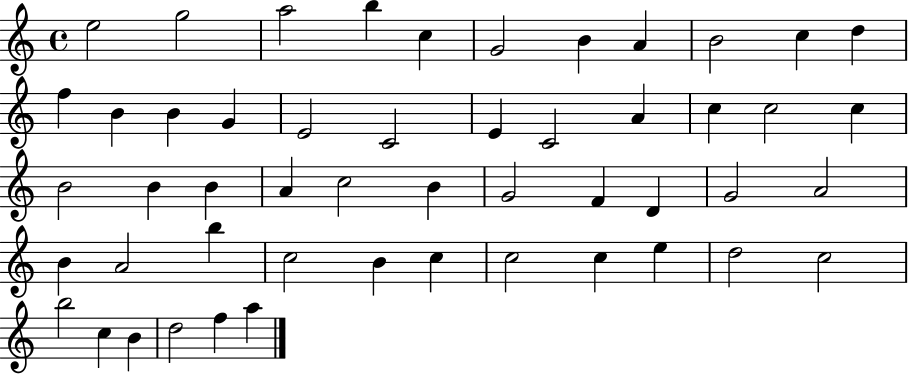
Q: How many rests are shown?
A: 0